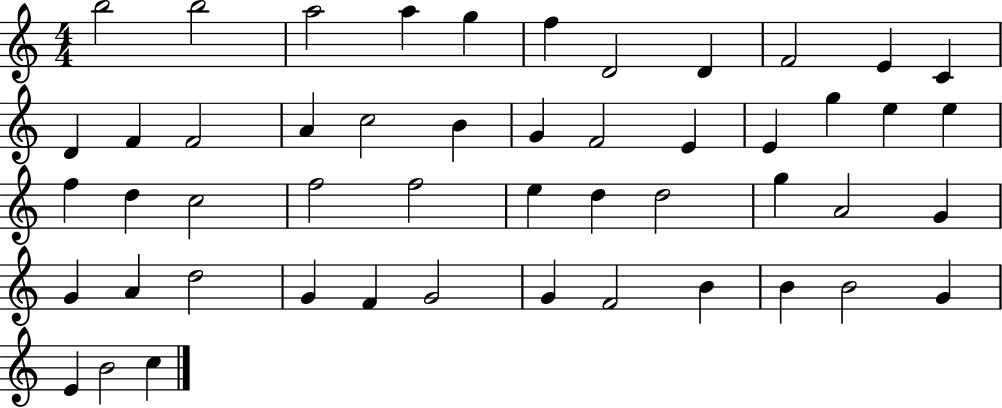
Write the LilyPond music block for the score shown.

{
  \clef treble
  \numericTimeSignature
  \time 4/4
  \key c \major
  b''2 b''2 | a''2 a''4 g''4 | f''4 d'2 d'4 | f'2 e'4 c'4 | \break d'4 f'4 f'2 | a'4 c''2 b'4 | g'4 f'2 e'4 | e'4 g''4 e''4 e''4 | \break f''4 d''4 c''2 | f''2 f''2 | e''4 d''4 d''2 | g''4 a'2 g'4 | \break g'4 a'4 d''2 | g'4 f'4 g'2 | g'4 f'2 b'4 | b'4 b'2 g'4 | \break e'4 b'2 c''4 | \bar "|."
}